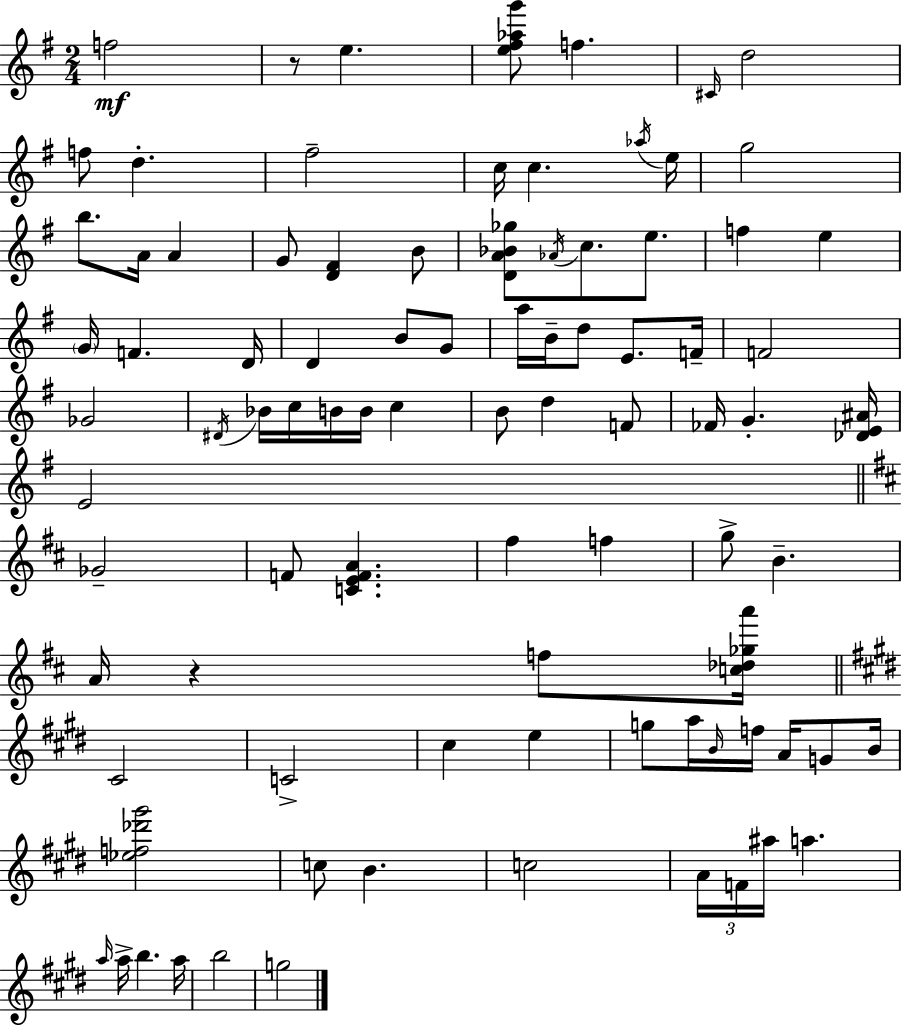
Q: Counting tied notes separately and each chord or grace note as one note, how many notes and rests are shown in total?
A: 89